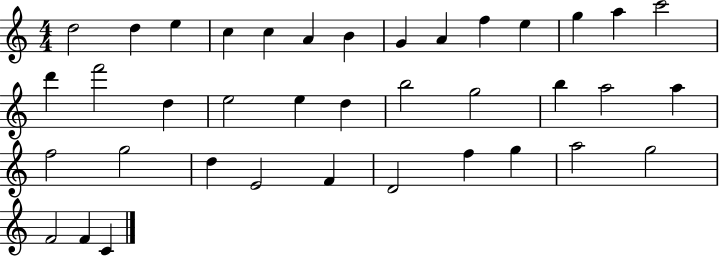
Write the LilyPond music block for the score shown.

{
  \clef treble
  \numericTimeSignature
  \time 4/4
  \key c \major
  d''2 d''4 e''4 | c''4 c''4 a'4 b'4 | g'4 a'4 f''4 e''4 | g''4 a''4 c'''2 | \break d'''4 f'''2 d''4 | e''2 e''4 d''4 | b''2 g''2 | b''4 a''2 a''4 | \break f''2 g''2 | d''4 e'2 f'4 | d'2 f''4 g''4 | a''2 g''2 | \break f'2 f'4 c'4 | \bar "|."
}